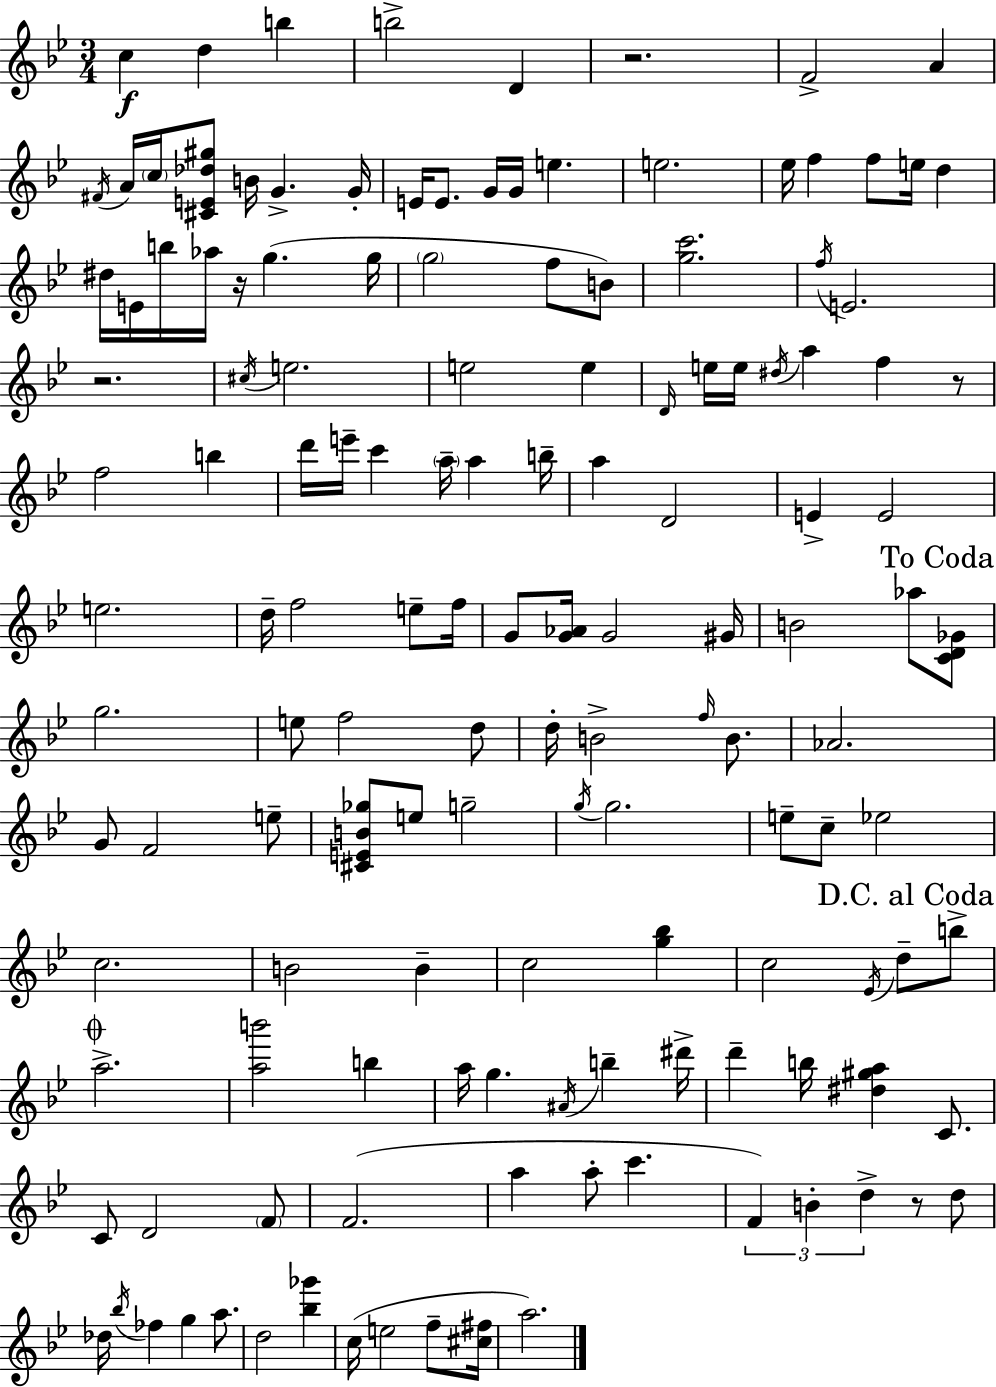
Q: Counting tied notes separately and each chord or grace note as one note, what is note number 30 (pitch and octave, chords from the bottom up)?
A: G5